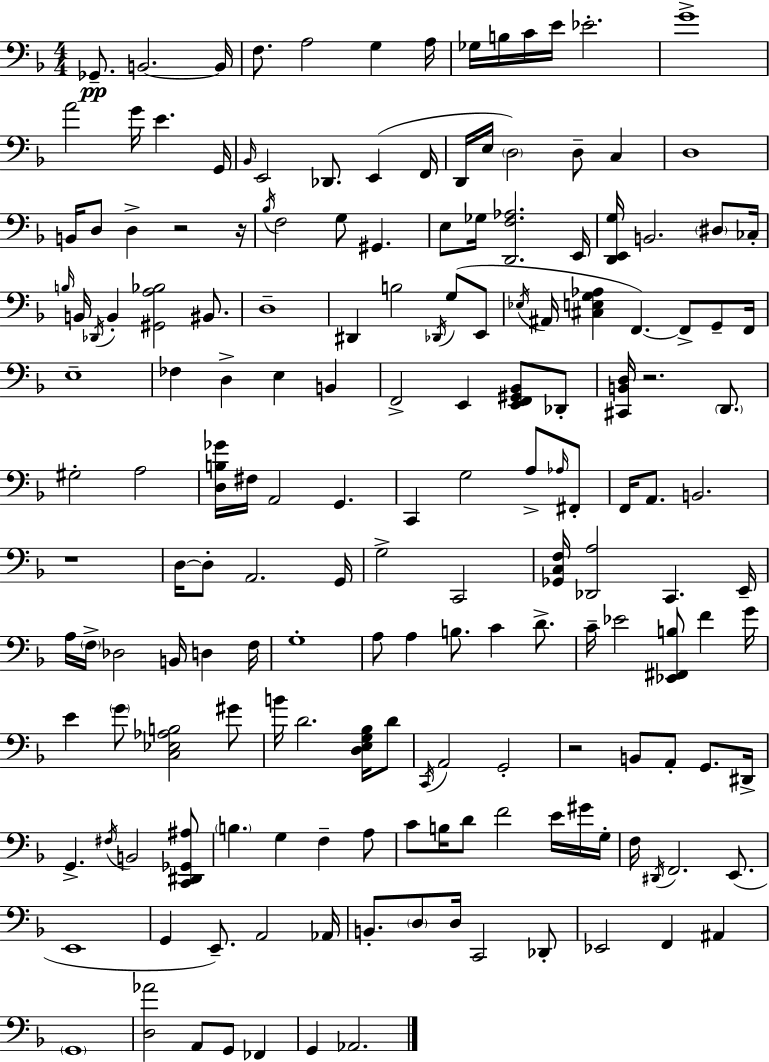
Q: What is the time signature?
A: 4/4